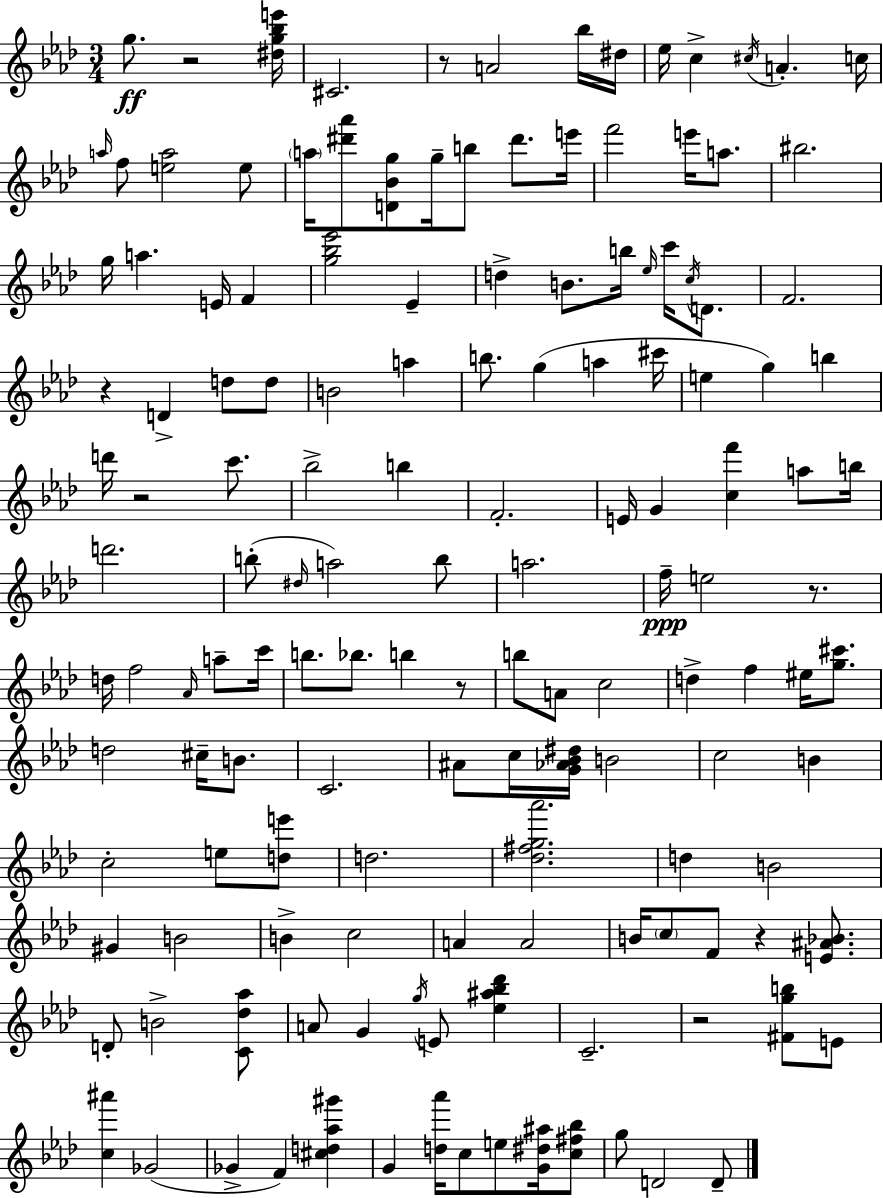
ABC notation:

X:1
T:
M:3/4
L:1/8
K:Fm
!ff!g3/2 z4 [^dgb=e']/2 | ^C6 | z =A4 b/2 ^d/2 | e/2 !accent!c2 {/^c/2} .=A3 =c/2 |
{=a/2} f [=e=a]4 =e | =a/2 [^d'_a'] [=DBg] !tenuto!g/2 =b ^d'3/2 =e'/2 | f'4 =e'/2 =a3/2 | ^b6 |
g/2 =a3 =E/2 F2 | [gbe']4 !tenuto!E2 | !accent!=d2 =B3/2 =b/2 {e/2} c'/2 {/c/2} =D3/2 | F6 |
z2 !accent!=D2 =d =d | =B4 =a2 | =b3/2 (g2 =a2 ^c'/2 | =e2 g2) =b2 |
=d'/2 z4 c'3/2 | !accent!b4 =b2 | .F6 | =E/2 G2 [cf']2 =a =b/2 |
=d'6 | (.=b {^d/2} =a4) =b | =a6 | !ppp!!tenuto!f/2 =e4 z3/2 |
=d/2 f4 {A/2} !tenuto!=a c'/2 | =b3/2 _b3/2 =b2 z | =b =A c4 | !accent!=d2 f2 ^e/2 [g^c']3/2 |
=d4 !tenuto!^c/2 =B3/2 | C6 | ^A c/2 [G_AB^d]/2 =B4 | c4 =B2 |
.c4 =e [=d=e'] | =d6 | [d^fga']6 | =d2 =B4 |
^G2 =B4 | !accent!=B2 c4 | =A2 =A4 | =B/2 c F z2 [=E^A_B]3/2 |
.=D !accent!=B4 [C_da] | =A G2 {/g/2} =E [_e^abd']2 | !tenuto!C6 | z4 [^Fg=b] =E |
[c^a']2 (_G4 | !accent!_G2 F2) [^c=da^g']2 | G2 [=da']/2 c =e [G^d^a]/2 [c^fb] | g =D4 !tenuto!=D |]